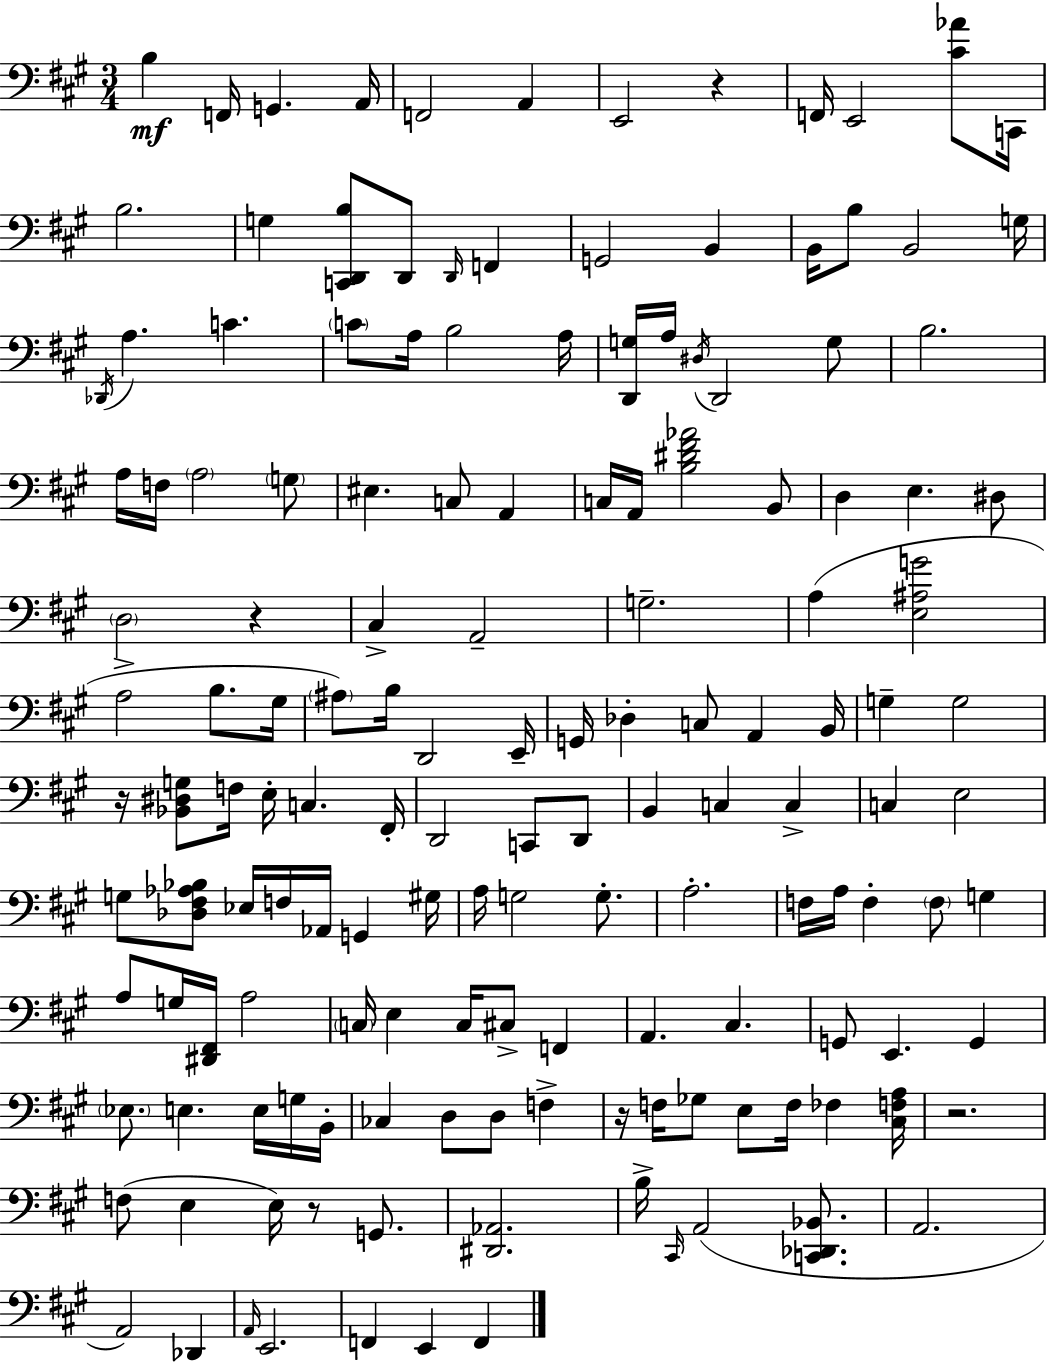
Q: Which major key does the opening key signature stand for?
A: A major